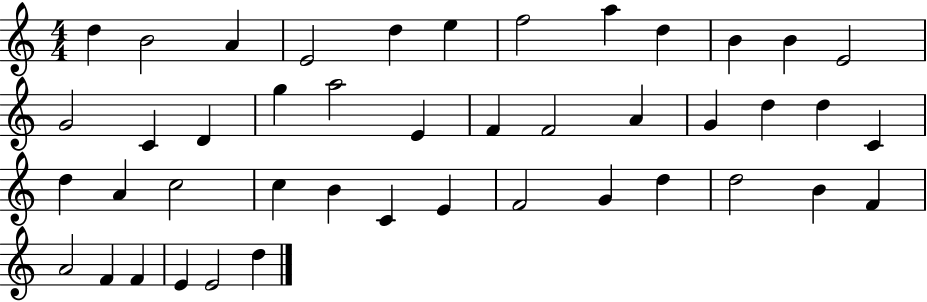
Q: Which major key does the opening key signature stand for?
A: C major